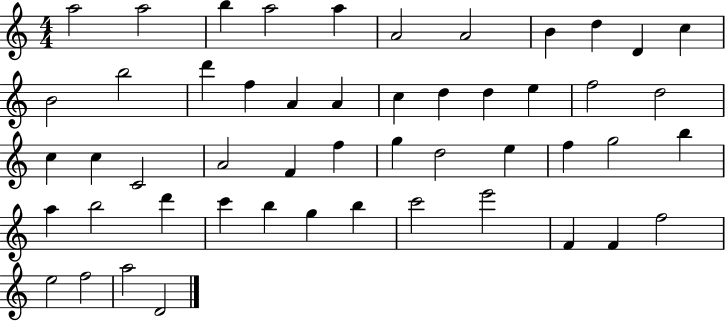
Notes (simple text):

A5/h A5/h B5/q A5/h A5/q A4/h A4/h B4/q D5/q D4/q C5/q B4/h B5/h D6/q F5/q A4/q A4/q C5/q D5/q D5/q E5/q F5/h D5/h C5/q C5/q C4/h A4/h F4/q F5/q G5/q D5/h E5/q F5/q G5/h B5/q A5/q B5/h D6/q C6/q B5/q G5/q B5/q C6/h E6/h F4/q F4/q F5/h E5/h F5/h A5/h D4/h